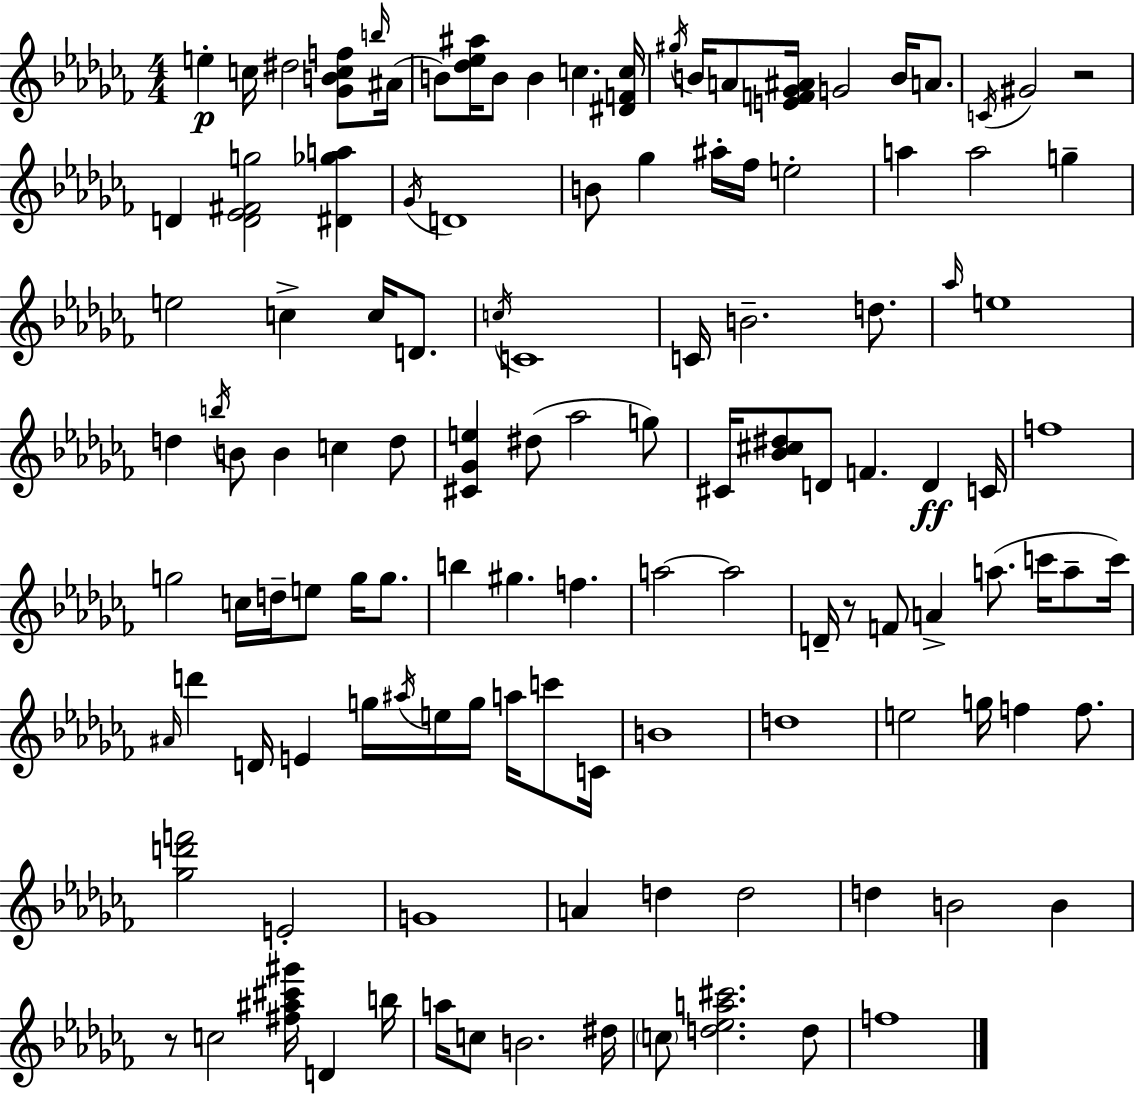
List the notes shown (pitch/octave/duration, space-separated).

E5/q C5/s D#5/h [Gb4,B4,C5,F5]/e {B5/s} A#4/s B4/e [Db5,Eb5,A#5]/s B4/e B4/q C5/q. [D#4,F4,C5]/s {G#5/s} B4/s A4/e [E4,F4,Gb4,A#4]/s G4/h B4/s A4/e. {C4/s} G#4/h R/h D4/q [D4,Eb4,F#4,G5]/h [D#4,Gb5,A5]/q {Gb4/s} D4/w B4/e Gb5/q A#5/s Fb5/s E5/h A5/q A5/h G5/q E5/h C5/q C5/s D4/e. {C5/s} C4/w C4/s B4/h. D5/e. {Ab5/s} E5/w D5/q {B5/s} B4/e B4/q C5/q D5/e [C#4,Gb4,E5]/q D#5/e Ab5/h G5/e C#4/s [Bb4,C#5,D#5]/e D4/e F4/q. D4/q C4/s F5/w G5/h C5/s D5/s E5/e G5/s G5/e. B5/q G#5/q. F5/q. A5/h A5/h D4/s R/e F4/e A4/q A5/e. C6/s A5/e C6/s {A#4/s} D6/q D4/s E4/q G5/s {A#5/s} E5/s G5/s A5/s C6/e C4/s B4/w D5/w E5/h G5/s F5/q F5/e. [Gb5,D6,F6]/h E4/h G4/w A4/q D5/q D5/h D5/q B4/h B4/q R/e C5/h [F#5,A#5,C#6,G#6]/s D4/q B5/s A5/s C5/e B4/h. D#5/s C5/e [D5,Eb5,A5,C#6]/h. D5/e F5/w